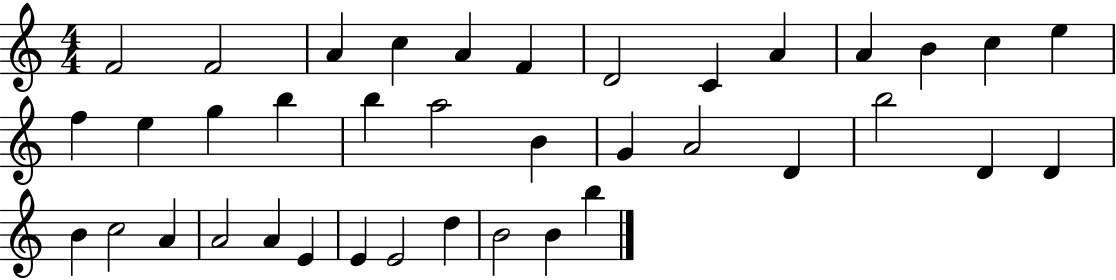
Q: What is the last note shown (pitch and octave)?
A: B5